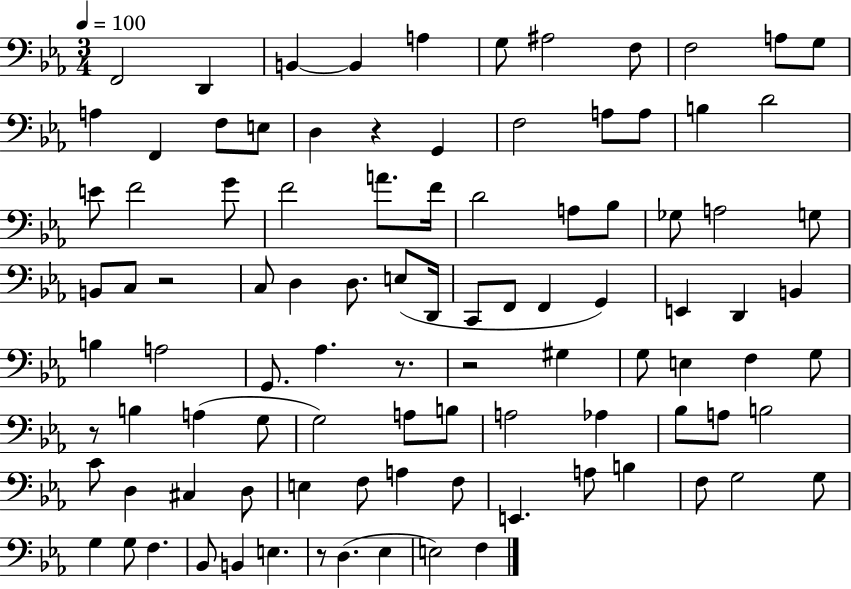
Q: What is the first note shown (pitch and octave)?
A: F2